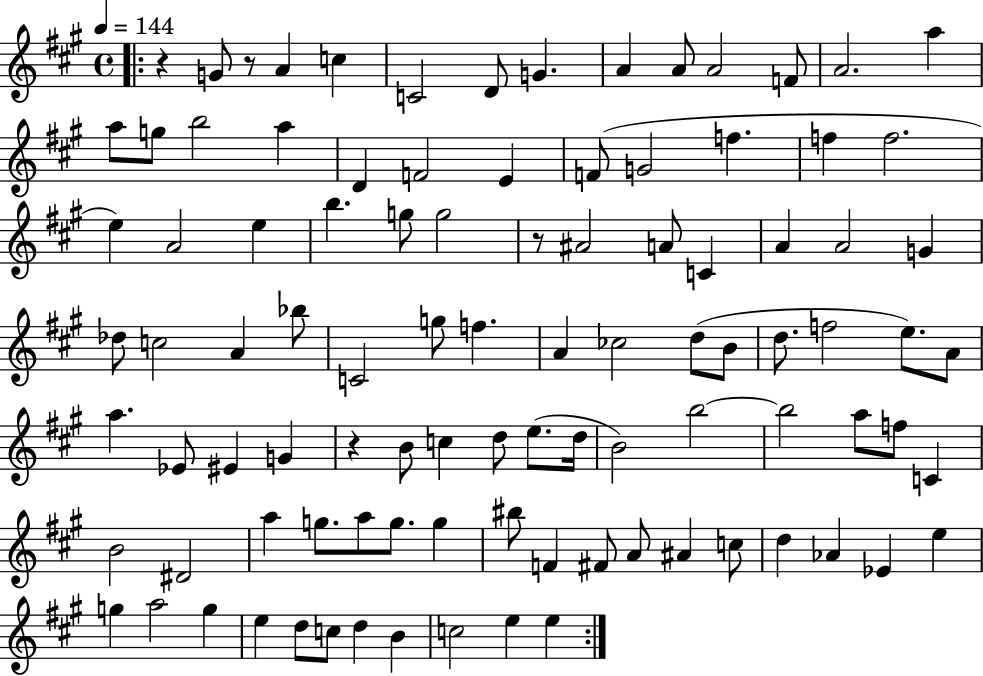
R/q G4/e R/e A4/q C5/q C4/h D4/e G4/q. A4/q A4/e A4/h F4/e A4/h. A5/q A5/e G5/e B5/h A5/q D4/q F4/h E4/q F4/e G4/h F5/q. F5/q F5/h. E5/q A4/h E5/q B5/q. G5/e G5/h R/e A#4/h A4/e C4/q A4/q A4/h G4/q Db5/e C5/h A4/q Bb5/e C4/h G5/e F5/q. A4/q Cb5/h D5/e B4/e D5/e. F5/h E5/e. A4/e A5/q. Eb4/e E#4/q G4/q R/q B4/e C5/q D5/e E5/e. D5/s B4/h B5/h B5/h A5/e F5/e C4/q B4/h D#4/h A5/q G5/e. A5/e G5/e. G5/q B#5/e F4/q F#4/e A4/e A#4/q C5/e D5/q Ab4/q Eb4/q E5/q G5/q A5/h G5/q E5/q D5/e C5/e D5/q B4/q C5/h E5/q E5/q